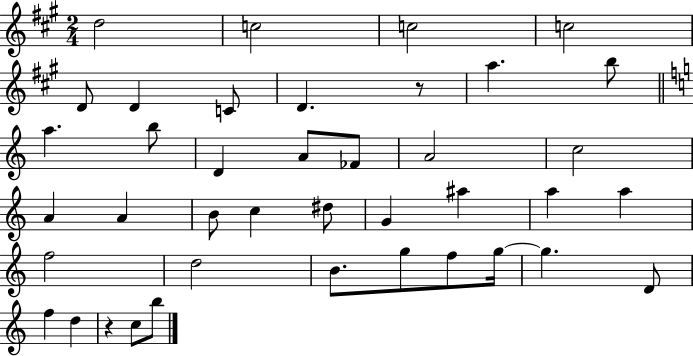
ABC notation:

X:1
T:
M:2/4
L:1/8
K:A
d4 | =c4 | =c4 | =c4 |
D D2 =C | D3 z | a3 b ||
K:C
a3 b | D2 A _F | A4 | c4 |
A2 A2 | B c2 ^d | G2 ^a2 | a2 a2 |
f4 | d4 | B3/2 g f g/2- | g3 D |
f2 d2 | z2 c b |]